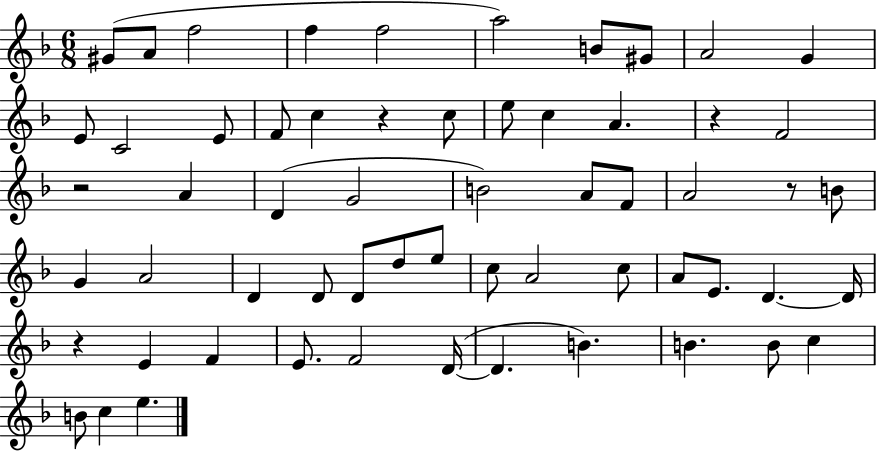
G#4/e A4/e F5/h F5/q F5/h A5/h B4/e G#4/e A4/h G4/q E4/e C4/h E4/e F4/e C5/q R/q C5/e E5/e C5/q A4/q. R/q F4/h R/h A4/q D4/q G4/h B4/h A4/e F4/e A4/h R/e B4/e G4/q A4/h D4/q D4/e D4/e D5/e E5/e C5/e A4/h C5/e A4/e E4/e. D4/q. D4/s R/q E4/q F4/q E4/e. F4/h D4/s D4/q. B4/q. B4/q. B4/e C5/q B4/e C5/q E5/q.